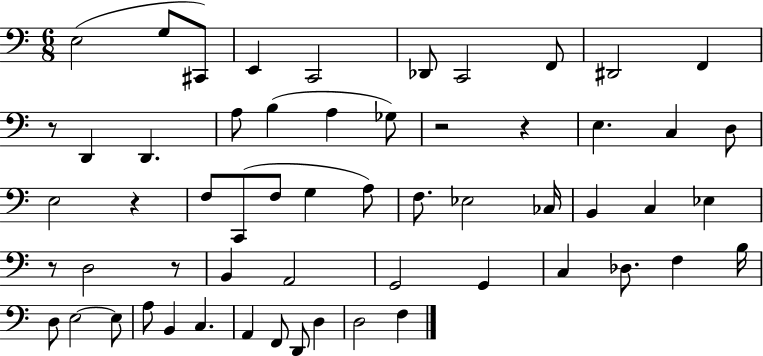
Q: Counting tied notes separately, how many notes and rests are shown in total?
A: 58